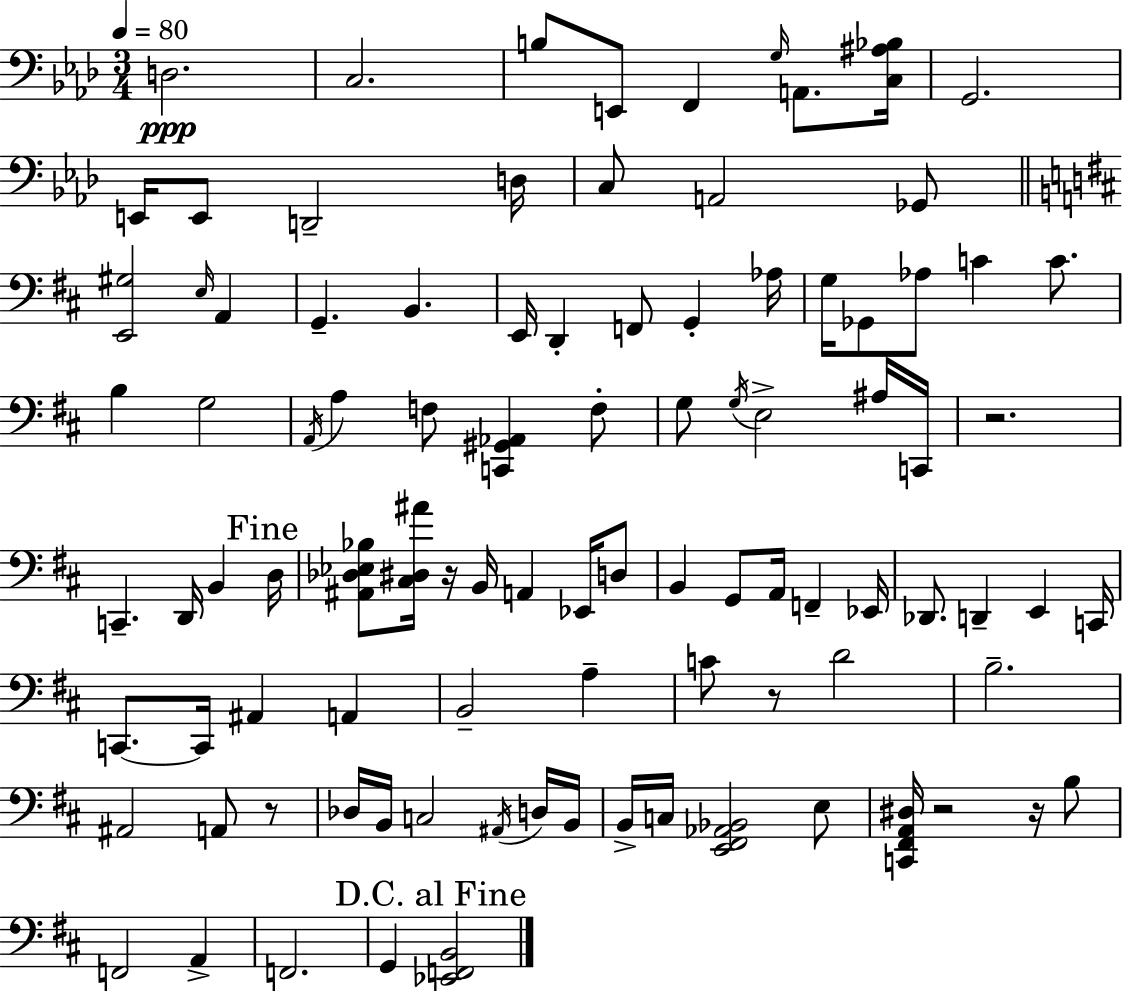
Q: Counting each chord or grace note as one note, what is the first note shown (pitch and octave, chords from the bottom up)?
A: D3